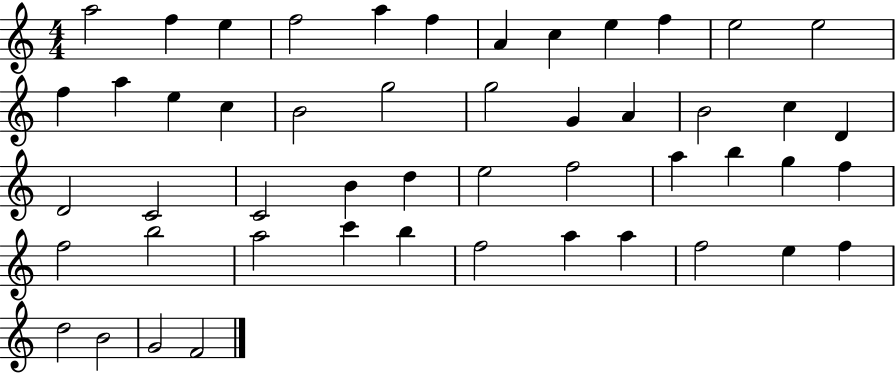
{
  \clef treble
  \numericTimeSignature
  \time 4/4
  \key c \major
  a''2 f''4 e''4 | f''2 a''4 f''4 | a'4 c''4 e''4 f''4 | e''2 e''2 | \break f''4 a''4 e''4 c''4 | b'2 g''2 | g''2 g'4 a'4 | b'2 c''4 d'4 | \break d'2 c'2 | c'2 b'4 d''4 | e''2 f''2 | a''4 b''4 g''4 f''4 | \break f''2 b''2 | a''2 c'''4 b''4 | f''2 a''4 a''4 | f''2 e''4 f''4 | \break d''2 b'2 | g'2 f'2 | \bar "|."
}